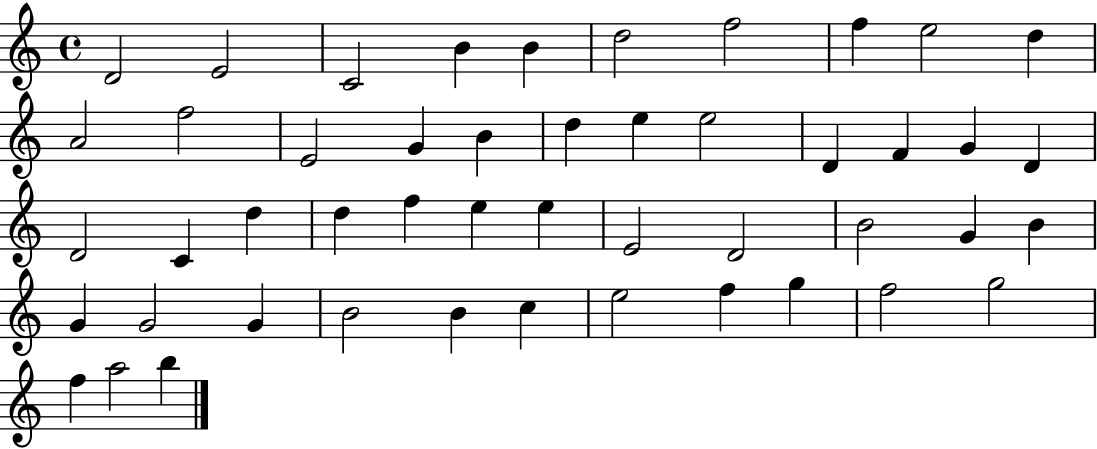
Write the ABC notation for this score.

X:1
T:
M:C
L:1/8
K:C
D4 E4 | C4 B2 B2 | d4 f4 | f2 e4 d2 |
A4 f4 | E4 G2 B2 | d2 e2 e4 | D2 F2 G2 D2 |
D4 C2 d2 | d2 f2 e2 e2 | E4 D4 | B4 G2 B2 |
G2 G4 G2 | B4 B2 c2 | e4 f2 g2 | f4 g4 |
f2 a4 b2 |]